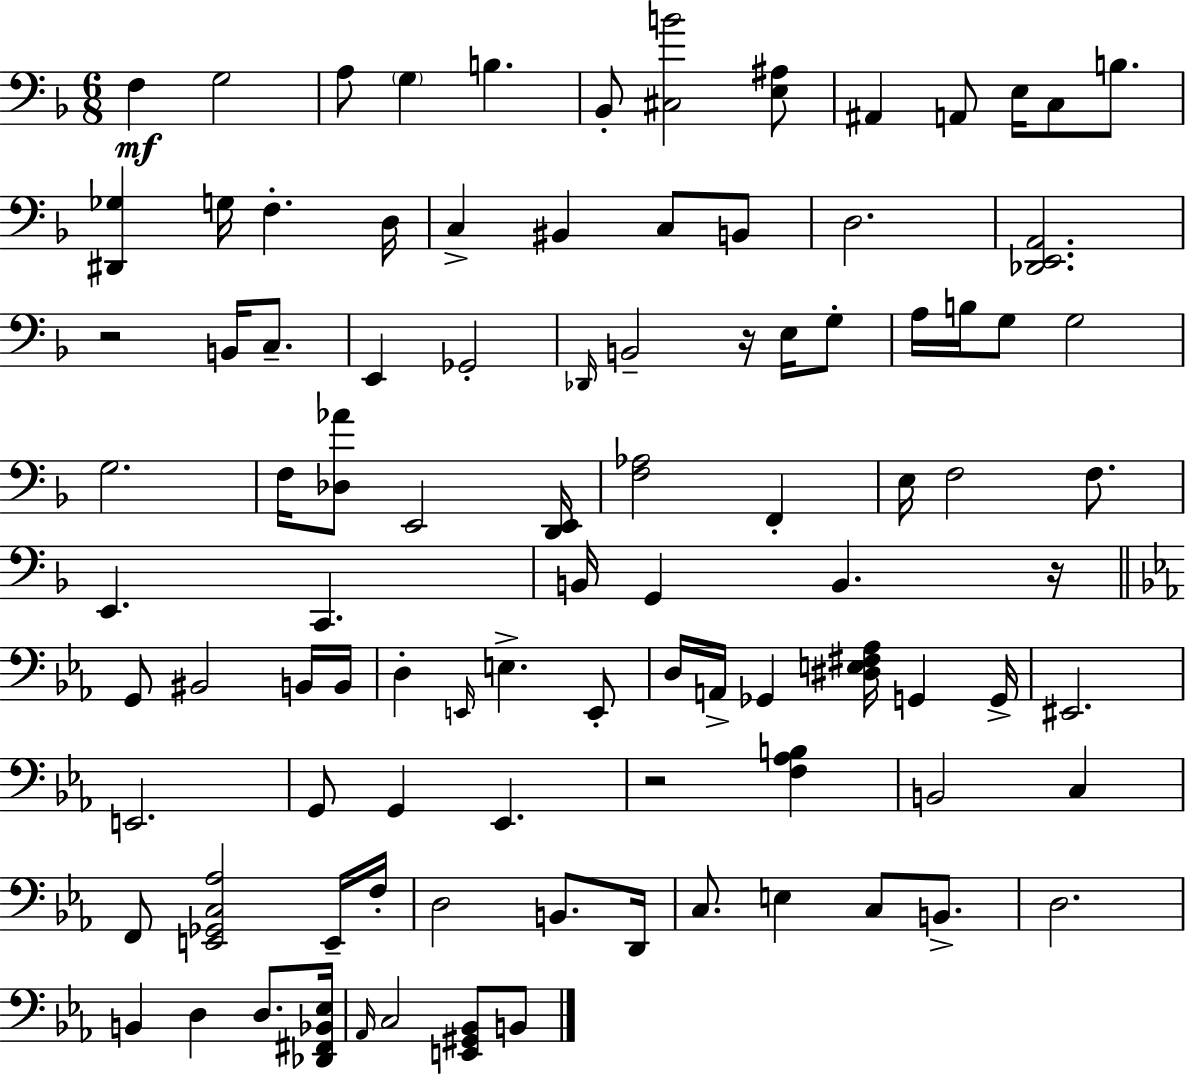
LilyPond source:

{
  \clef bass
  \numericTimeSignature
  \time 6/8
  \key d \minor
  f4\mf g2 | a8 \parenthesize g4 b4. | bes,8-. <cis b'>2 <e ais>8 | ais,4 a,8 e16 c8 b8. | \break <dis, ges>4 g16 f4.-. d16 | c4-> bis,4 c8 b,8 | d2. | <des, e, a,>2. | \break r2 b,16 c8.-- | e,4 ges,2-. | \grace { des,16 } b,2-- r16 e16 g8-. | a16 b16 g8 g2 | \break g2. | f16 <des aes'>8 e,2 <d, e,>16 | <f aes>2 f,4-. | e16 f2 f8. | \break e,4. c,4. | b,16 g,4 b,4. r16 | \bar "||" \break \key ees \major g,8 bis,2 b,16 b,16 | d4-. \grace { e,16 } e4.-> e,8-. | d16 a,16-> ges,4 <dis e fis aes>16 g,4 g,16-> | eis,2. | \break e,2. | g,8 g,4 ees,4. | r2 <f aes b>4 | b,2 c4 | \break f,8 <e, ges, c aes>2 e,16-- f16-. | d2 b,8. d,16 | c8. e4 c8 b,8.-> | d2. | \break b,4 d4 d8. <des, fis, bes, ees>16 | \grace { aes,16 } c2 <e, gis, bes,>8 b,8 | \bar "|."
}